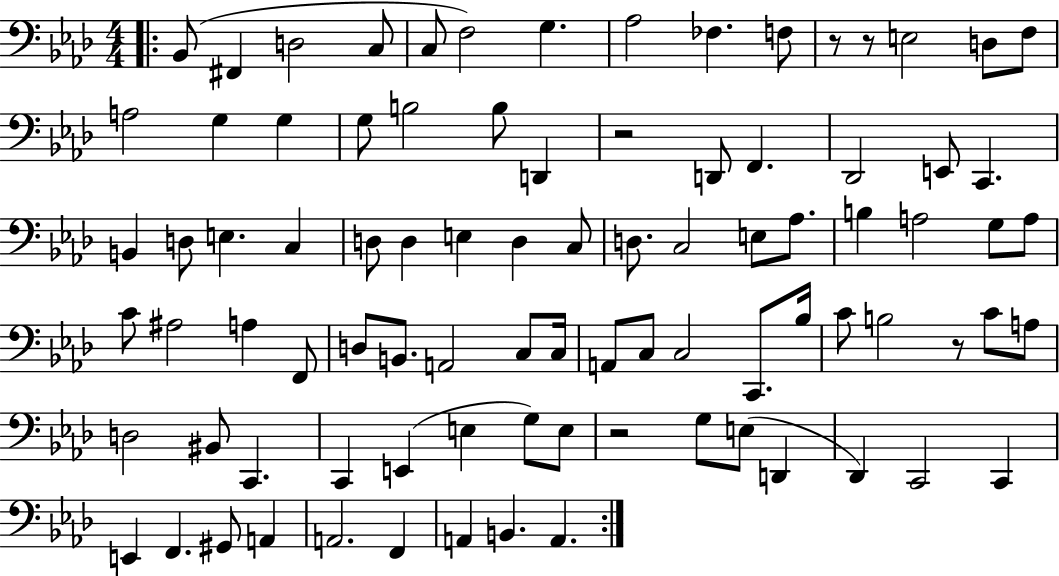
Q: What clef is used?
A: bass